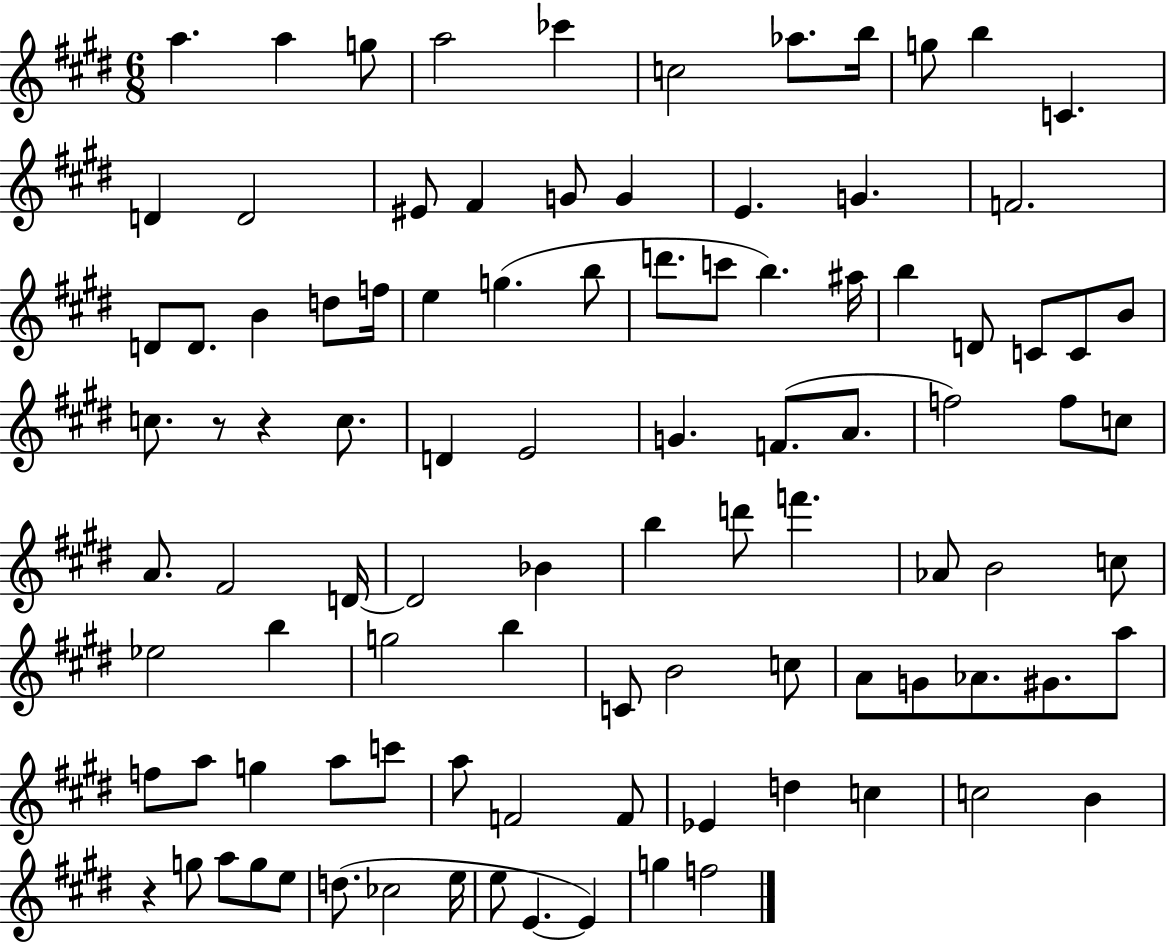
X:1
T:
M:6/8
L:1/8
K:E
a3 a2 =g | a4 _c'2 | =c4 _a3/2 b/2 | =g b2 =C3 |
=D2 =D4 | ^E F2 =G =G2 | E3 =G3 | =F6 |
=D =D3/2 B2 =d =f/2 | e2 (=g3 b | =d'3/2 =c' b3) ^a/2 | b2 =D =C =C B |
=c3/2 z z2 =c3/2 | =D2 E4 | =G3 (=F3/2 A3/2 | =f4) =f =c |
A3/2 F4 =D/2- | =D4 _B2 | b2 =d' =f'3 | _A B4 =c |
_e4 b2 | =g4 b2 | =C B4 =c | A =G _A3/2 ^G3/2 =a |
=f a =g2 a =c' | a =F4 =F | _E2 =d2 =c2 | =c4 B2 |
z2 =g a =g e | (=d3/2 _c4 e/2 | e E3- E2) | =g2 =f4 |]